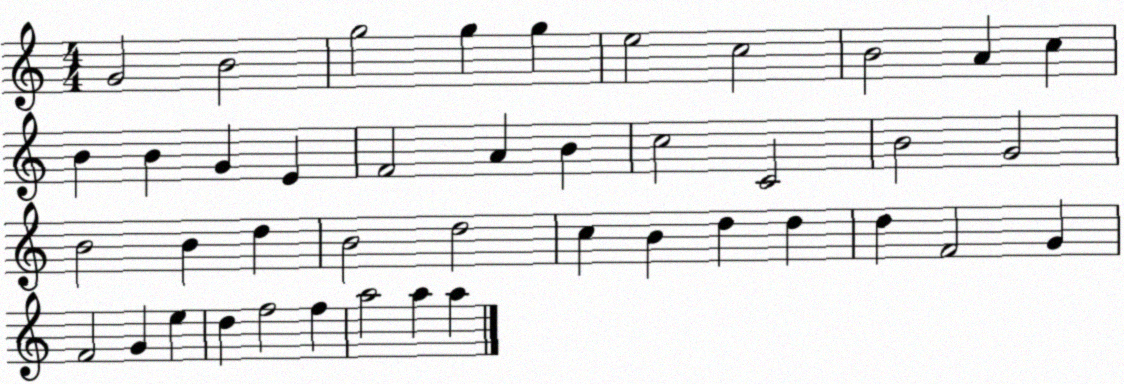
X:1
T:
M:4/4
L:1/8
K:C
G4 B4 | g4 g2 g2 | e4 c4 | B4 A2 c2 |
B2 B2 G2 E2 | F4 A2 B2 | c4 C4 | B4 G4 |
B4 B2 d2 | B4 d4 | c2 B2 d2 d2 | d2 F4 G2 |
F4 G2 e2 | d2 f4 f2 | a4 a2 a2 |]